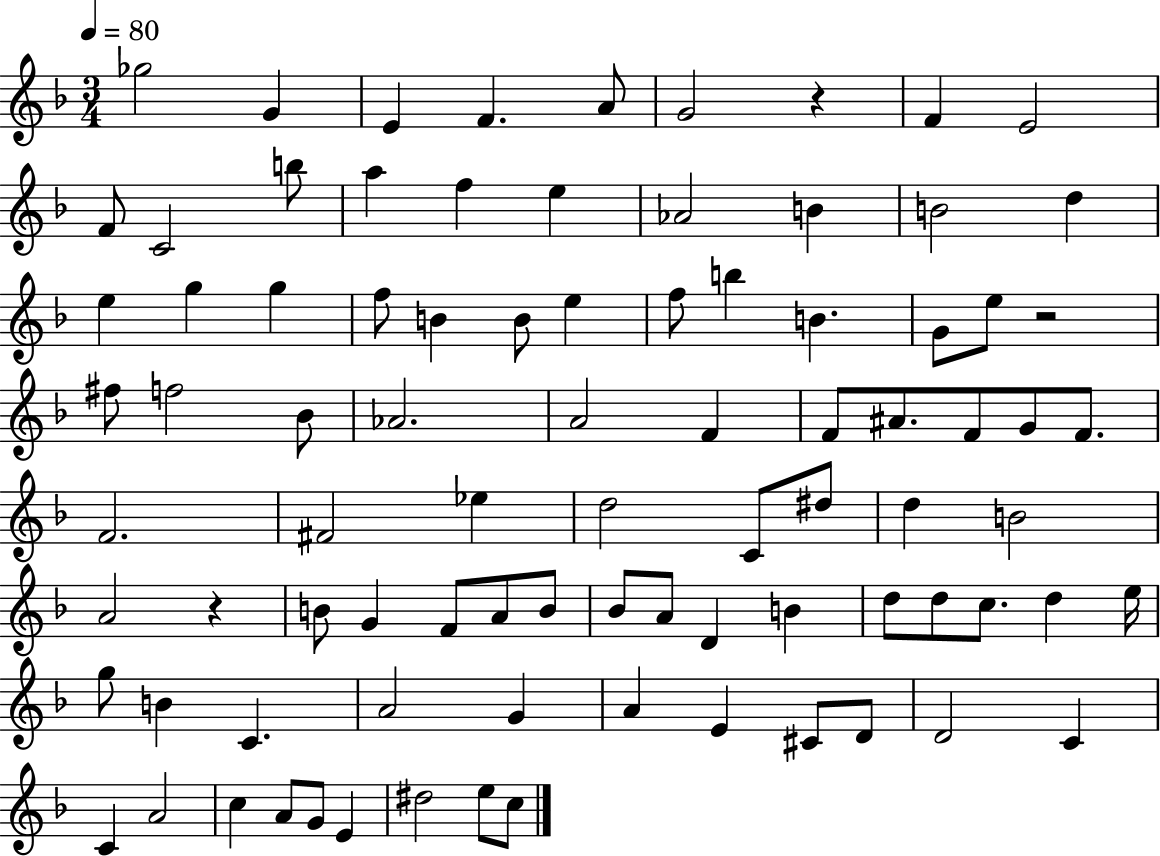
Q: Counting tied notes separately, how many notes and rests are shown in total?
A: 87